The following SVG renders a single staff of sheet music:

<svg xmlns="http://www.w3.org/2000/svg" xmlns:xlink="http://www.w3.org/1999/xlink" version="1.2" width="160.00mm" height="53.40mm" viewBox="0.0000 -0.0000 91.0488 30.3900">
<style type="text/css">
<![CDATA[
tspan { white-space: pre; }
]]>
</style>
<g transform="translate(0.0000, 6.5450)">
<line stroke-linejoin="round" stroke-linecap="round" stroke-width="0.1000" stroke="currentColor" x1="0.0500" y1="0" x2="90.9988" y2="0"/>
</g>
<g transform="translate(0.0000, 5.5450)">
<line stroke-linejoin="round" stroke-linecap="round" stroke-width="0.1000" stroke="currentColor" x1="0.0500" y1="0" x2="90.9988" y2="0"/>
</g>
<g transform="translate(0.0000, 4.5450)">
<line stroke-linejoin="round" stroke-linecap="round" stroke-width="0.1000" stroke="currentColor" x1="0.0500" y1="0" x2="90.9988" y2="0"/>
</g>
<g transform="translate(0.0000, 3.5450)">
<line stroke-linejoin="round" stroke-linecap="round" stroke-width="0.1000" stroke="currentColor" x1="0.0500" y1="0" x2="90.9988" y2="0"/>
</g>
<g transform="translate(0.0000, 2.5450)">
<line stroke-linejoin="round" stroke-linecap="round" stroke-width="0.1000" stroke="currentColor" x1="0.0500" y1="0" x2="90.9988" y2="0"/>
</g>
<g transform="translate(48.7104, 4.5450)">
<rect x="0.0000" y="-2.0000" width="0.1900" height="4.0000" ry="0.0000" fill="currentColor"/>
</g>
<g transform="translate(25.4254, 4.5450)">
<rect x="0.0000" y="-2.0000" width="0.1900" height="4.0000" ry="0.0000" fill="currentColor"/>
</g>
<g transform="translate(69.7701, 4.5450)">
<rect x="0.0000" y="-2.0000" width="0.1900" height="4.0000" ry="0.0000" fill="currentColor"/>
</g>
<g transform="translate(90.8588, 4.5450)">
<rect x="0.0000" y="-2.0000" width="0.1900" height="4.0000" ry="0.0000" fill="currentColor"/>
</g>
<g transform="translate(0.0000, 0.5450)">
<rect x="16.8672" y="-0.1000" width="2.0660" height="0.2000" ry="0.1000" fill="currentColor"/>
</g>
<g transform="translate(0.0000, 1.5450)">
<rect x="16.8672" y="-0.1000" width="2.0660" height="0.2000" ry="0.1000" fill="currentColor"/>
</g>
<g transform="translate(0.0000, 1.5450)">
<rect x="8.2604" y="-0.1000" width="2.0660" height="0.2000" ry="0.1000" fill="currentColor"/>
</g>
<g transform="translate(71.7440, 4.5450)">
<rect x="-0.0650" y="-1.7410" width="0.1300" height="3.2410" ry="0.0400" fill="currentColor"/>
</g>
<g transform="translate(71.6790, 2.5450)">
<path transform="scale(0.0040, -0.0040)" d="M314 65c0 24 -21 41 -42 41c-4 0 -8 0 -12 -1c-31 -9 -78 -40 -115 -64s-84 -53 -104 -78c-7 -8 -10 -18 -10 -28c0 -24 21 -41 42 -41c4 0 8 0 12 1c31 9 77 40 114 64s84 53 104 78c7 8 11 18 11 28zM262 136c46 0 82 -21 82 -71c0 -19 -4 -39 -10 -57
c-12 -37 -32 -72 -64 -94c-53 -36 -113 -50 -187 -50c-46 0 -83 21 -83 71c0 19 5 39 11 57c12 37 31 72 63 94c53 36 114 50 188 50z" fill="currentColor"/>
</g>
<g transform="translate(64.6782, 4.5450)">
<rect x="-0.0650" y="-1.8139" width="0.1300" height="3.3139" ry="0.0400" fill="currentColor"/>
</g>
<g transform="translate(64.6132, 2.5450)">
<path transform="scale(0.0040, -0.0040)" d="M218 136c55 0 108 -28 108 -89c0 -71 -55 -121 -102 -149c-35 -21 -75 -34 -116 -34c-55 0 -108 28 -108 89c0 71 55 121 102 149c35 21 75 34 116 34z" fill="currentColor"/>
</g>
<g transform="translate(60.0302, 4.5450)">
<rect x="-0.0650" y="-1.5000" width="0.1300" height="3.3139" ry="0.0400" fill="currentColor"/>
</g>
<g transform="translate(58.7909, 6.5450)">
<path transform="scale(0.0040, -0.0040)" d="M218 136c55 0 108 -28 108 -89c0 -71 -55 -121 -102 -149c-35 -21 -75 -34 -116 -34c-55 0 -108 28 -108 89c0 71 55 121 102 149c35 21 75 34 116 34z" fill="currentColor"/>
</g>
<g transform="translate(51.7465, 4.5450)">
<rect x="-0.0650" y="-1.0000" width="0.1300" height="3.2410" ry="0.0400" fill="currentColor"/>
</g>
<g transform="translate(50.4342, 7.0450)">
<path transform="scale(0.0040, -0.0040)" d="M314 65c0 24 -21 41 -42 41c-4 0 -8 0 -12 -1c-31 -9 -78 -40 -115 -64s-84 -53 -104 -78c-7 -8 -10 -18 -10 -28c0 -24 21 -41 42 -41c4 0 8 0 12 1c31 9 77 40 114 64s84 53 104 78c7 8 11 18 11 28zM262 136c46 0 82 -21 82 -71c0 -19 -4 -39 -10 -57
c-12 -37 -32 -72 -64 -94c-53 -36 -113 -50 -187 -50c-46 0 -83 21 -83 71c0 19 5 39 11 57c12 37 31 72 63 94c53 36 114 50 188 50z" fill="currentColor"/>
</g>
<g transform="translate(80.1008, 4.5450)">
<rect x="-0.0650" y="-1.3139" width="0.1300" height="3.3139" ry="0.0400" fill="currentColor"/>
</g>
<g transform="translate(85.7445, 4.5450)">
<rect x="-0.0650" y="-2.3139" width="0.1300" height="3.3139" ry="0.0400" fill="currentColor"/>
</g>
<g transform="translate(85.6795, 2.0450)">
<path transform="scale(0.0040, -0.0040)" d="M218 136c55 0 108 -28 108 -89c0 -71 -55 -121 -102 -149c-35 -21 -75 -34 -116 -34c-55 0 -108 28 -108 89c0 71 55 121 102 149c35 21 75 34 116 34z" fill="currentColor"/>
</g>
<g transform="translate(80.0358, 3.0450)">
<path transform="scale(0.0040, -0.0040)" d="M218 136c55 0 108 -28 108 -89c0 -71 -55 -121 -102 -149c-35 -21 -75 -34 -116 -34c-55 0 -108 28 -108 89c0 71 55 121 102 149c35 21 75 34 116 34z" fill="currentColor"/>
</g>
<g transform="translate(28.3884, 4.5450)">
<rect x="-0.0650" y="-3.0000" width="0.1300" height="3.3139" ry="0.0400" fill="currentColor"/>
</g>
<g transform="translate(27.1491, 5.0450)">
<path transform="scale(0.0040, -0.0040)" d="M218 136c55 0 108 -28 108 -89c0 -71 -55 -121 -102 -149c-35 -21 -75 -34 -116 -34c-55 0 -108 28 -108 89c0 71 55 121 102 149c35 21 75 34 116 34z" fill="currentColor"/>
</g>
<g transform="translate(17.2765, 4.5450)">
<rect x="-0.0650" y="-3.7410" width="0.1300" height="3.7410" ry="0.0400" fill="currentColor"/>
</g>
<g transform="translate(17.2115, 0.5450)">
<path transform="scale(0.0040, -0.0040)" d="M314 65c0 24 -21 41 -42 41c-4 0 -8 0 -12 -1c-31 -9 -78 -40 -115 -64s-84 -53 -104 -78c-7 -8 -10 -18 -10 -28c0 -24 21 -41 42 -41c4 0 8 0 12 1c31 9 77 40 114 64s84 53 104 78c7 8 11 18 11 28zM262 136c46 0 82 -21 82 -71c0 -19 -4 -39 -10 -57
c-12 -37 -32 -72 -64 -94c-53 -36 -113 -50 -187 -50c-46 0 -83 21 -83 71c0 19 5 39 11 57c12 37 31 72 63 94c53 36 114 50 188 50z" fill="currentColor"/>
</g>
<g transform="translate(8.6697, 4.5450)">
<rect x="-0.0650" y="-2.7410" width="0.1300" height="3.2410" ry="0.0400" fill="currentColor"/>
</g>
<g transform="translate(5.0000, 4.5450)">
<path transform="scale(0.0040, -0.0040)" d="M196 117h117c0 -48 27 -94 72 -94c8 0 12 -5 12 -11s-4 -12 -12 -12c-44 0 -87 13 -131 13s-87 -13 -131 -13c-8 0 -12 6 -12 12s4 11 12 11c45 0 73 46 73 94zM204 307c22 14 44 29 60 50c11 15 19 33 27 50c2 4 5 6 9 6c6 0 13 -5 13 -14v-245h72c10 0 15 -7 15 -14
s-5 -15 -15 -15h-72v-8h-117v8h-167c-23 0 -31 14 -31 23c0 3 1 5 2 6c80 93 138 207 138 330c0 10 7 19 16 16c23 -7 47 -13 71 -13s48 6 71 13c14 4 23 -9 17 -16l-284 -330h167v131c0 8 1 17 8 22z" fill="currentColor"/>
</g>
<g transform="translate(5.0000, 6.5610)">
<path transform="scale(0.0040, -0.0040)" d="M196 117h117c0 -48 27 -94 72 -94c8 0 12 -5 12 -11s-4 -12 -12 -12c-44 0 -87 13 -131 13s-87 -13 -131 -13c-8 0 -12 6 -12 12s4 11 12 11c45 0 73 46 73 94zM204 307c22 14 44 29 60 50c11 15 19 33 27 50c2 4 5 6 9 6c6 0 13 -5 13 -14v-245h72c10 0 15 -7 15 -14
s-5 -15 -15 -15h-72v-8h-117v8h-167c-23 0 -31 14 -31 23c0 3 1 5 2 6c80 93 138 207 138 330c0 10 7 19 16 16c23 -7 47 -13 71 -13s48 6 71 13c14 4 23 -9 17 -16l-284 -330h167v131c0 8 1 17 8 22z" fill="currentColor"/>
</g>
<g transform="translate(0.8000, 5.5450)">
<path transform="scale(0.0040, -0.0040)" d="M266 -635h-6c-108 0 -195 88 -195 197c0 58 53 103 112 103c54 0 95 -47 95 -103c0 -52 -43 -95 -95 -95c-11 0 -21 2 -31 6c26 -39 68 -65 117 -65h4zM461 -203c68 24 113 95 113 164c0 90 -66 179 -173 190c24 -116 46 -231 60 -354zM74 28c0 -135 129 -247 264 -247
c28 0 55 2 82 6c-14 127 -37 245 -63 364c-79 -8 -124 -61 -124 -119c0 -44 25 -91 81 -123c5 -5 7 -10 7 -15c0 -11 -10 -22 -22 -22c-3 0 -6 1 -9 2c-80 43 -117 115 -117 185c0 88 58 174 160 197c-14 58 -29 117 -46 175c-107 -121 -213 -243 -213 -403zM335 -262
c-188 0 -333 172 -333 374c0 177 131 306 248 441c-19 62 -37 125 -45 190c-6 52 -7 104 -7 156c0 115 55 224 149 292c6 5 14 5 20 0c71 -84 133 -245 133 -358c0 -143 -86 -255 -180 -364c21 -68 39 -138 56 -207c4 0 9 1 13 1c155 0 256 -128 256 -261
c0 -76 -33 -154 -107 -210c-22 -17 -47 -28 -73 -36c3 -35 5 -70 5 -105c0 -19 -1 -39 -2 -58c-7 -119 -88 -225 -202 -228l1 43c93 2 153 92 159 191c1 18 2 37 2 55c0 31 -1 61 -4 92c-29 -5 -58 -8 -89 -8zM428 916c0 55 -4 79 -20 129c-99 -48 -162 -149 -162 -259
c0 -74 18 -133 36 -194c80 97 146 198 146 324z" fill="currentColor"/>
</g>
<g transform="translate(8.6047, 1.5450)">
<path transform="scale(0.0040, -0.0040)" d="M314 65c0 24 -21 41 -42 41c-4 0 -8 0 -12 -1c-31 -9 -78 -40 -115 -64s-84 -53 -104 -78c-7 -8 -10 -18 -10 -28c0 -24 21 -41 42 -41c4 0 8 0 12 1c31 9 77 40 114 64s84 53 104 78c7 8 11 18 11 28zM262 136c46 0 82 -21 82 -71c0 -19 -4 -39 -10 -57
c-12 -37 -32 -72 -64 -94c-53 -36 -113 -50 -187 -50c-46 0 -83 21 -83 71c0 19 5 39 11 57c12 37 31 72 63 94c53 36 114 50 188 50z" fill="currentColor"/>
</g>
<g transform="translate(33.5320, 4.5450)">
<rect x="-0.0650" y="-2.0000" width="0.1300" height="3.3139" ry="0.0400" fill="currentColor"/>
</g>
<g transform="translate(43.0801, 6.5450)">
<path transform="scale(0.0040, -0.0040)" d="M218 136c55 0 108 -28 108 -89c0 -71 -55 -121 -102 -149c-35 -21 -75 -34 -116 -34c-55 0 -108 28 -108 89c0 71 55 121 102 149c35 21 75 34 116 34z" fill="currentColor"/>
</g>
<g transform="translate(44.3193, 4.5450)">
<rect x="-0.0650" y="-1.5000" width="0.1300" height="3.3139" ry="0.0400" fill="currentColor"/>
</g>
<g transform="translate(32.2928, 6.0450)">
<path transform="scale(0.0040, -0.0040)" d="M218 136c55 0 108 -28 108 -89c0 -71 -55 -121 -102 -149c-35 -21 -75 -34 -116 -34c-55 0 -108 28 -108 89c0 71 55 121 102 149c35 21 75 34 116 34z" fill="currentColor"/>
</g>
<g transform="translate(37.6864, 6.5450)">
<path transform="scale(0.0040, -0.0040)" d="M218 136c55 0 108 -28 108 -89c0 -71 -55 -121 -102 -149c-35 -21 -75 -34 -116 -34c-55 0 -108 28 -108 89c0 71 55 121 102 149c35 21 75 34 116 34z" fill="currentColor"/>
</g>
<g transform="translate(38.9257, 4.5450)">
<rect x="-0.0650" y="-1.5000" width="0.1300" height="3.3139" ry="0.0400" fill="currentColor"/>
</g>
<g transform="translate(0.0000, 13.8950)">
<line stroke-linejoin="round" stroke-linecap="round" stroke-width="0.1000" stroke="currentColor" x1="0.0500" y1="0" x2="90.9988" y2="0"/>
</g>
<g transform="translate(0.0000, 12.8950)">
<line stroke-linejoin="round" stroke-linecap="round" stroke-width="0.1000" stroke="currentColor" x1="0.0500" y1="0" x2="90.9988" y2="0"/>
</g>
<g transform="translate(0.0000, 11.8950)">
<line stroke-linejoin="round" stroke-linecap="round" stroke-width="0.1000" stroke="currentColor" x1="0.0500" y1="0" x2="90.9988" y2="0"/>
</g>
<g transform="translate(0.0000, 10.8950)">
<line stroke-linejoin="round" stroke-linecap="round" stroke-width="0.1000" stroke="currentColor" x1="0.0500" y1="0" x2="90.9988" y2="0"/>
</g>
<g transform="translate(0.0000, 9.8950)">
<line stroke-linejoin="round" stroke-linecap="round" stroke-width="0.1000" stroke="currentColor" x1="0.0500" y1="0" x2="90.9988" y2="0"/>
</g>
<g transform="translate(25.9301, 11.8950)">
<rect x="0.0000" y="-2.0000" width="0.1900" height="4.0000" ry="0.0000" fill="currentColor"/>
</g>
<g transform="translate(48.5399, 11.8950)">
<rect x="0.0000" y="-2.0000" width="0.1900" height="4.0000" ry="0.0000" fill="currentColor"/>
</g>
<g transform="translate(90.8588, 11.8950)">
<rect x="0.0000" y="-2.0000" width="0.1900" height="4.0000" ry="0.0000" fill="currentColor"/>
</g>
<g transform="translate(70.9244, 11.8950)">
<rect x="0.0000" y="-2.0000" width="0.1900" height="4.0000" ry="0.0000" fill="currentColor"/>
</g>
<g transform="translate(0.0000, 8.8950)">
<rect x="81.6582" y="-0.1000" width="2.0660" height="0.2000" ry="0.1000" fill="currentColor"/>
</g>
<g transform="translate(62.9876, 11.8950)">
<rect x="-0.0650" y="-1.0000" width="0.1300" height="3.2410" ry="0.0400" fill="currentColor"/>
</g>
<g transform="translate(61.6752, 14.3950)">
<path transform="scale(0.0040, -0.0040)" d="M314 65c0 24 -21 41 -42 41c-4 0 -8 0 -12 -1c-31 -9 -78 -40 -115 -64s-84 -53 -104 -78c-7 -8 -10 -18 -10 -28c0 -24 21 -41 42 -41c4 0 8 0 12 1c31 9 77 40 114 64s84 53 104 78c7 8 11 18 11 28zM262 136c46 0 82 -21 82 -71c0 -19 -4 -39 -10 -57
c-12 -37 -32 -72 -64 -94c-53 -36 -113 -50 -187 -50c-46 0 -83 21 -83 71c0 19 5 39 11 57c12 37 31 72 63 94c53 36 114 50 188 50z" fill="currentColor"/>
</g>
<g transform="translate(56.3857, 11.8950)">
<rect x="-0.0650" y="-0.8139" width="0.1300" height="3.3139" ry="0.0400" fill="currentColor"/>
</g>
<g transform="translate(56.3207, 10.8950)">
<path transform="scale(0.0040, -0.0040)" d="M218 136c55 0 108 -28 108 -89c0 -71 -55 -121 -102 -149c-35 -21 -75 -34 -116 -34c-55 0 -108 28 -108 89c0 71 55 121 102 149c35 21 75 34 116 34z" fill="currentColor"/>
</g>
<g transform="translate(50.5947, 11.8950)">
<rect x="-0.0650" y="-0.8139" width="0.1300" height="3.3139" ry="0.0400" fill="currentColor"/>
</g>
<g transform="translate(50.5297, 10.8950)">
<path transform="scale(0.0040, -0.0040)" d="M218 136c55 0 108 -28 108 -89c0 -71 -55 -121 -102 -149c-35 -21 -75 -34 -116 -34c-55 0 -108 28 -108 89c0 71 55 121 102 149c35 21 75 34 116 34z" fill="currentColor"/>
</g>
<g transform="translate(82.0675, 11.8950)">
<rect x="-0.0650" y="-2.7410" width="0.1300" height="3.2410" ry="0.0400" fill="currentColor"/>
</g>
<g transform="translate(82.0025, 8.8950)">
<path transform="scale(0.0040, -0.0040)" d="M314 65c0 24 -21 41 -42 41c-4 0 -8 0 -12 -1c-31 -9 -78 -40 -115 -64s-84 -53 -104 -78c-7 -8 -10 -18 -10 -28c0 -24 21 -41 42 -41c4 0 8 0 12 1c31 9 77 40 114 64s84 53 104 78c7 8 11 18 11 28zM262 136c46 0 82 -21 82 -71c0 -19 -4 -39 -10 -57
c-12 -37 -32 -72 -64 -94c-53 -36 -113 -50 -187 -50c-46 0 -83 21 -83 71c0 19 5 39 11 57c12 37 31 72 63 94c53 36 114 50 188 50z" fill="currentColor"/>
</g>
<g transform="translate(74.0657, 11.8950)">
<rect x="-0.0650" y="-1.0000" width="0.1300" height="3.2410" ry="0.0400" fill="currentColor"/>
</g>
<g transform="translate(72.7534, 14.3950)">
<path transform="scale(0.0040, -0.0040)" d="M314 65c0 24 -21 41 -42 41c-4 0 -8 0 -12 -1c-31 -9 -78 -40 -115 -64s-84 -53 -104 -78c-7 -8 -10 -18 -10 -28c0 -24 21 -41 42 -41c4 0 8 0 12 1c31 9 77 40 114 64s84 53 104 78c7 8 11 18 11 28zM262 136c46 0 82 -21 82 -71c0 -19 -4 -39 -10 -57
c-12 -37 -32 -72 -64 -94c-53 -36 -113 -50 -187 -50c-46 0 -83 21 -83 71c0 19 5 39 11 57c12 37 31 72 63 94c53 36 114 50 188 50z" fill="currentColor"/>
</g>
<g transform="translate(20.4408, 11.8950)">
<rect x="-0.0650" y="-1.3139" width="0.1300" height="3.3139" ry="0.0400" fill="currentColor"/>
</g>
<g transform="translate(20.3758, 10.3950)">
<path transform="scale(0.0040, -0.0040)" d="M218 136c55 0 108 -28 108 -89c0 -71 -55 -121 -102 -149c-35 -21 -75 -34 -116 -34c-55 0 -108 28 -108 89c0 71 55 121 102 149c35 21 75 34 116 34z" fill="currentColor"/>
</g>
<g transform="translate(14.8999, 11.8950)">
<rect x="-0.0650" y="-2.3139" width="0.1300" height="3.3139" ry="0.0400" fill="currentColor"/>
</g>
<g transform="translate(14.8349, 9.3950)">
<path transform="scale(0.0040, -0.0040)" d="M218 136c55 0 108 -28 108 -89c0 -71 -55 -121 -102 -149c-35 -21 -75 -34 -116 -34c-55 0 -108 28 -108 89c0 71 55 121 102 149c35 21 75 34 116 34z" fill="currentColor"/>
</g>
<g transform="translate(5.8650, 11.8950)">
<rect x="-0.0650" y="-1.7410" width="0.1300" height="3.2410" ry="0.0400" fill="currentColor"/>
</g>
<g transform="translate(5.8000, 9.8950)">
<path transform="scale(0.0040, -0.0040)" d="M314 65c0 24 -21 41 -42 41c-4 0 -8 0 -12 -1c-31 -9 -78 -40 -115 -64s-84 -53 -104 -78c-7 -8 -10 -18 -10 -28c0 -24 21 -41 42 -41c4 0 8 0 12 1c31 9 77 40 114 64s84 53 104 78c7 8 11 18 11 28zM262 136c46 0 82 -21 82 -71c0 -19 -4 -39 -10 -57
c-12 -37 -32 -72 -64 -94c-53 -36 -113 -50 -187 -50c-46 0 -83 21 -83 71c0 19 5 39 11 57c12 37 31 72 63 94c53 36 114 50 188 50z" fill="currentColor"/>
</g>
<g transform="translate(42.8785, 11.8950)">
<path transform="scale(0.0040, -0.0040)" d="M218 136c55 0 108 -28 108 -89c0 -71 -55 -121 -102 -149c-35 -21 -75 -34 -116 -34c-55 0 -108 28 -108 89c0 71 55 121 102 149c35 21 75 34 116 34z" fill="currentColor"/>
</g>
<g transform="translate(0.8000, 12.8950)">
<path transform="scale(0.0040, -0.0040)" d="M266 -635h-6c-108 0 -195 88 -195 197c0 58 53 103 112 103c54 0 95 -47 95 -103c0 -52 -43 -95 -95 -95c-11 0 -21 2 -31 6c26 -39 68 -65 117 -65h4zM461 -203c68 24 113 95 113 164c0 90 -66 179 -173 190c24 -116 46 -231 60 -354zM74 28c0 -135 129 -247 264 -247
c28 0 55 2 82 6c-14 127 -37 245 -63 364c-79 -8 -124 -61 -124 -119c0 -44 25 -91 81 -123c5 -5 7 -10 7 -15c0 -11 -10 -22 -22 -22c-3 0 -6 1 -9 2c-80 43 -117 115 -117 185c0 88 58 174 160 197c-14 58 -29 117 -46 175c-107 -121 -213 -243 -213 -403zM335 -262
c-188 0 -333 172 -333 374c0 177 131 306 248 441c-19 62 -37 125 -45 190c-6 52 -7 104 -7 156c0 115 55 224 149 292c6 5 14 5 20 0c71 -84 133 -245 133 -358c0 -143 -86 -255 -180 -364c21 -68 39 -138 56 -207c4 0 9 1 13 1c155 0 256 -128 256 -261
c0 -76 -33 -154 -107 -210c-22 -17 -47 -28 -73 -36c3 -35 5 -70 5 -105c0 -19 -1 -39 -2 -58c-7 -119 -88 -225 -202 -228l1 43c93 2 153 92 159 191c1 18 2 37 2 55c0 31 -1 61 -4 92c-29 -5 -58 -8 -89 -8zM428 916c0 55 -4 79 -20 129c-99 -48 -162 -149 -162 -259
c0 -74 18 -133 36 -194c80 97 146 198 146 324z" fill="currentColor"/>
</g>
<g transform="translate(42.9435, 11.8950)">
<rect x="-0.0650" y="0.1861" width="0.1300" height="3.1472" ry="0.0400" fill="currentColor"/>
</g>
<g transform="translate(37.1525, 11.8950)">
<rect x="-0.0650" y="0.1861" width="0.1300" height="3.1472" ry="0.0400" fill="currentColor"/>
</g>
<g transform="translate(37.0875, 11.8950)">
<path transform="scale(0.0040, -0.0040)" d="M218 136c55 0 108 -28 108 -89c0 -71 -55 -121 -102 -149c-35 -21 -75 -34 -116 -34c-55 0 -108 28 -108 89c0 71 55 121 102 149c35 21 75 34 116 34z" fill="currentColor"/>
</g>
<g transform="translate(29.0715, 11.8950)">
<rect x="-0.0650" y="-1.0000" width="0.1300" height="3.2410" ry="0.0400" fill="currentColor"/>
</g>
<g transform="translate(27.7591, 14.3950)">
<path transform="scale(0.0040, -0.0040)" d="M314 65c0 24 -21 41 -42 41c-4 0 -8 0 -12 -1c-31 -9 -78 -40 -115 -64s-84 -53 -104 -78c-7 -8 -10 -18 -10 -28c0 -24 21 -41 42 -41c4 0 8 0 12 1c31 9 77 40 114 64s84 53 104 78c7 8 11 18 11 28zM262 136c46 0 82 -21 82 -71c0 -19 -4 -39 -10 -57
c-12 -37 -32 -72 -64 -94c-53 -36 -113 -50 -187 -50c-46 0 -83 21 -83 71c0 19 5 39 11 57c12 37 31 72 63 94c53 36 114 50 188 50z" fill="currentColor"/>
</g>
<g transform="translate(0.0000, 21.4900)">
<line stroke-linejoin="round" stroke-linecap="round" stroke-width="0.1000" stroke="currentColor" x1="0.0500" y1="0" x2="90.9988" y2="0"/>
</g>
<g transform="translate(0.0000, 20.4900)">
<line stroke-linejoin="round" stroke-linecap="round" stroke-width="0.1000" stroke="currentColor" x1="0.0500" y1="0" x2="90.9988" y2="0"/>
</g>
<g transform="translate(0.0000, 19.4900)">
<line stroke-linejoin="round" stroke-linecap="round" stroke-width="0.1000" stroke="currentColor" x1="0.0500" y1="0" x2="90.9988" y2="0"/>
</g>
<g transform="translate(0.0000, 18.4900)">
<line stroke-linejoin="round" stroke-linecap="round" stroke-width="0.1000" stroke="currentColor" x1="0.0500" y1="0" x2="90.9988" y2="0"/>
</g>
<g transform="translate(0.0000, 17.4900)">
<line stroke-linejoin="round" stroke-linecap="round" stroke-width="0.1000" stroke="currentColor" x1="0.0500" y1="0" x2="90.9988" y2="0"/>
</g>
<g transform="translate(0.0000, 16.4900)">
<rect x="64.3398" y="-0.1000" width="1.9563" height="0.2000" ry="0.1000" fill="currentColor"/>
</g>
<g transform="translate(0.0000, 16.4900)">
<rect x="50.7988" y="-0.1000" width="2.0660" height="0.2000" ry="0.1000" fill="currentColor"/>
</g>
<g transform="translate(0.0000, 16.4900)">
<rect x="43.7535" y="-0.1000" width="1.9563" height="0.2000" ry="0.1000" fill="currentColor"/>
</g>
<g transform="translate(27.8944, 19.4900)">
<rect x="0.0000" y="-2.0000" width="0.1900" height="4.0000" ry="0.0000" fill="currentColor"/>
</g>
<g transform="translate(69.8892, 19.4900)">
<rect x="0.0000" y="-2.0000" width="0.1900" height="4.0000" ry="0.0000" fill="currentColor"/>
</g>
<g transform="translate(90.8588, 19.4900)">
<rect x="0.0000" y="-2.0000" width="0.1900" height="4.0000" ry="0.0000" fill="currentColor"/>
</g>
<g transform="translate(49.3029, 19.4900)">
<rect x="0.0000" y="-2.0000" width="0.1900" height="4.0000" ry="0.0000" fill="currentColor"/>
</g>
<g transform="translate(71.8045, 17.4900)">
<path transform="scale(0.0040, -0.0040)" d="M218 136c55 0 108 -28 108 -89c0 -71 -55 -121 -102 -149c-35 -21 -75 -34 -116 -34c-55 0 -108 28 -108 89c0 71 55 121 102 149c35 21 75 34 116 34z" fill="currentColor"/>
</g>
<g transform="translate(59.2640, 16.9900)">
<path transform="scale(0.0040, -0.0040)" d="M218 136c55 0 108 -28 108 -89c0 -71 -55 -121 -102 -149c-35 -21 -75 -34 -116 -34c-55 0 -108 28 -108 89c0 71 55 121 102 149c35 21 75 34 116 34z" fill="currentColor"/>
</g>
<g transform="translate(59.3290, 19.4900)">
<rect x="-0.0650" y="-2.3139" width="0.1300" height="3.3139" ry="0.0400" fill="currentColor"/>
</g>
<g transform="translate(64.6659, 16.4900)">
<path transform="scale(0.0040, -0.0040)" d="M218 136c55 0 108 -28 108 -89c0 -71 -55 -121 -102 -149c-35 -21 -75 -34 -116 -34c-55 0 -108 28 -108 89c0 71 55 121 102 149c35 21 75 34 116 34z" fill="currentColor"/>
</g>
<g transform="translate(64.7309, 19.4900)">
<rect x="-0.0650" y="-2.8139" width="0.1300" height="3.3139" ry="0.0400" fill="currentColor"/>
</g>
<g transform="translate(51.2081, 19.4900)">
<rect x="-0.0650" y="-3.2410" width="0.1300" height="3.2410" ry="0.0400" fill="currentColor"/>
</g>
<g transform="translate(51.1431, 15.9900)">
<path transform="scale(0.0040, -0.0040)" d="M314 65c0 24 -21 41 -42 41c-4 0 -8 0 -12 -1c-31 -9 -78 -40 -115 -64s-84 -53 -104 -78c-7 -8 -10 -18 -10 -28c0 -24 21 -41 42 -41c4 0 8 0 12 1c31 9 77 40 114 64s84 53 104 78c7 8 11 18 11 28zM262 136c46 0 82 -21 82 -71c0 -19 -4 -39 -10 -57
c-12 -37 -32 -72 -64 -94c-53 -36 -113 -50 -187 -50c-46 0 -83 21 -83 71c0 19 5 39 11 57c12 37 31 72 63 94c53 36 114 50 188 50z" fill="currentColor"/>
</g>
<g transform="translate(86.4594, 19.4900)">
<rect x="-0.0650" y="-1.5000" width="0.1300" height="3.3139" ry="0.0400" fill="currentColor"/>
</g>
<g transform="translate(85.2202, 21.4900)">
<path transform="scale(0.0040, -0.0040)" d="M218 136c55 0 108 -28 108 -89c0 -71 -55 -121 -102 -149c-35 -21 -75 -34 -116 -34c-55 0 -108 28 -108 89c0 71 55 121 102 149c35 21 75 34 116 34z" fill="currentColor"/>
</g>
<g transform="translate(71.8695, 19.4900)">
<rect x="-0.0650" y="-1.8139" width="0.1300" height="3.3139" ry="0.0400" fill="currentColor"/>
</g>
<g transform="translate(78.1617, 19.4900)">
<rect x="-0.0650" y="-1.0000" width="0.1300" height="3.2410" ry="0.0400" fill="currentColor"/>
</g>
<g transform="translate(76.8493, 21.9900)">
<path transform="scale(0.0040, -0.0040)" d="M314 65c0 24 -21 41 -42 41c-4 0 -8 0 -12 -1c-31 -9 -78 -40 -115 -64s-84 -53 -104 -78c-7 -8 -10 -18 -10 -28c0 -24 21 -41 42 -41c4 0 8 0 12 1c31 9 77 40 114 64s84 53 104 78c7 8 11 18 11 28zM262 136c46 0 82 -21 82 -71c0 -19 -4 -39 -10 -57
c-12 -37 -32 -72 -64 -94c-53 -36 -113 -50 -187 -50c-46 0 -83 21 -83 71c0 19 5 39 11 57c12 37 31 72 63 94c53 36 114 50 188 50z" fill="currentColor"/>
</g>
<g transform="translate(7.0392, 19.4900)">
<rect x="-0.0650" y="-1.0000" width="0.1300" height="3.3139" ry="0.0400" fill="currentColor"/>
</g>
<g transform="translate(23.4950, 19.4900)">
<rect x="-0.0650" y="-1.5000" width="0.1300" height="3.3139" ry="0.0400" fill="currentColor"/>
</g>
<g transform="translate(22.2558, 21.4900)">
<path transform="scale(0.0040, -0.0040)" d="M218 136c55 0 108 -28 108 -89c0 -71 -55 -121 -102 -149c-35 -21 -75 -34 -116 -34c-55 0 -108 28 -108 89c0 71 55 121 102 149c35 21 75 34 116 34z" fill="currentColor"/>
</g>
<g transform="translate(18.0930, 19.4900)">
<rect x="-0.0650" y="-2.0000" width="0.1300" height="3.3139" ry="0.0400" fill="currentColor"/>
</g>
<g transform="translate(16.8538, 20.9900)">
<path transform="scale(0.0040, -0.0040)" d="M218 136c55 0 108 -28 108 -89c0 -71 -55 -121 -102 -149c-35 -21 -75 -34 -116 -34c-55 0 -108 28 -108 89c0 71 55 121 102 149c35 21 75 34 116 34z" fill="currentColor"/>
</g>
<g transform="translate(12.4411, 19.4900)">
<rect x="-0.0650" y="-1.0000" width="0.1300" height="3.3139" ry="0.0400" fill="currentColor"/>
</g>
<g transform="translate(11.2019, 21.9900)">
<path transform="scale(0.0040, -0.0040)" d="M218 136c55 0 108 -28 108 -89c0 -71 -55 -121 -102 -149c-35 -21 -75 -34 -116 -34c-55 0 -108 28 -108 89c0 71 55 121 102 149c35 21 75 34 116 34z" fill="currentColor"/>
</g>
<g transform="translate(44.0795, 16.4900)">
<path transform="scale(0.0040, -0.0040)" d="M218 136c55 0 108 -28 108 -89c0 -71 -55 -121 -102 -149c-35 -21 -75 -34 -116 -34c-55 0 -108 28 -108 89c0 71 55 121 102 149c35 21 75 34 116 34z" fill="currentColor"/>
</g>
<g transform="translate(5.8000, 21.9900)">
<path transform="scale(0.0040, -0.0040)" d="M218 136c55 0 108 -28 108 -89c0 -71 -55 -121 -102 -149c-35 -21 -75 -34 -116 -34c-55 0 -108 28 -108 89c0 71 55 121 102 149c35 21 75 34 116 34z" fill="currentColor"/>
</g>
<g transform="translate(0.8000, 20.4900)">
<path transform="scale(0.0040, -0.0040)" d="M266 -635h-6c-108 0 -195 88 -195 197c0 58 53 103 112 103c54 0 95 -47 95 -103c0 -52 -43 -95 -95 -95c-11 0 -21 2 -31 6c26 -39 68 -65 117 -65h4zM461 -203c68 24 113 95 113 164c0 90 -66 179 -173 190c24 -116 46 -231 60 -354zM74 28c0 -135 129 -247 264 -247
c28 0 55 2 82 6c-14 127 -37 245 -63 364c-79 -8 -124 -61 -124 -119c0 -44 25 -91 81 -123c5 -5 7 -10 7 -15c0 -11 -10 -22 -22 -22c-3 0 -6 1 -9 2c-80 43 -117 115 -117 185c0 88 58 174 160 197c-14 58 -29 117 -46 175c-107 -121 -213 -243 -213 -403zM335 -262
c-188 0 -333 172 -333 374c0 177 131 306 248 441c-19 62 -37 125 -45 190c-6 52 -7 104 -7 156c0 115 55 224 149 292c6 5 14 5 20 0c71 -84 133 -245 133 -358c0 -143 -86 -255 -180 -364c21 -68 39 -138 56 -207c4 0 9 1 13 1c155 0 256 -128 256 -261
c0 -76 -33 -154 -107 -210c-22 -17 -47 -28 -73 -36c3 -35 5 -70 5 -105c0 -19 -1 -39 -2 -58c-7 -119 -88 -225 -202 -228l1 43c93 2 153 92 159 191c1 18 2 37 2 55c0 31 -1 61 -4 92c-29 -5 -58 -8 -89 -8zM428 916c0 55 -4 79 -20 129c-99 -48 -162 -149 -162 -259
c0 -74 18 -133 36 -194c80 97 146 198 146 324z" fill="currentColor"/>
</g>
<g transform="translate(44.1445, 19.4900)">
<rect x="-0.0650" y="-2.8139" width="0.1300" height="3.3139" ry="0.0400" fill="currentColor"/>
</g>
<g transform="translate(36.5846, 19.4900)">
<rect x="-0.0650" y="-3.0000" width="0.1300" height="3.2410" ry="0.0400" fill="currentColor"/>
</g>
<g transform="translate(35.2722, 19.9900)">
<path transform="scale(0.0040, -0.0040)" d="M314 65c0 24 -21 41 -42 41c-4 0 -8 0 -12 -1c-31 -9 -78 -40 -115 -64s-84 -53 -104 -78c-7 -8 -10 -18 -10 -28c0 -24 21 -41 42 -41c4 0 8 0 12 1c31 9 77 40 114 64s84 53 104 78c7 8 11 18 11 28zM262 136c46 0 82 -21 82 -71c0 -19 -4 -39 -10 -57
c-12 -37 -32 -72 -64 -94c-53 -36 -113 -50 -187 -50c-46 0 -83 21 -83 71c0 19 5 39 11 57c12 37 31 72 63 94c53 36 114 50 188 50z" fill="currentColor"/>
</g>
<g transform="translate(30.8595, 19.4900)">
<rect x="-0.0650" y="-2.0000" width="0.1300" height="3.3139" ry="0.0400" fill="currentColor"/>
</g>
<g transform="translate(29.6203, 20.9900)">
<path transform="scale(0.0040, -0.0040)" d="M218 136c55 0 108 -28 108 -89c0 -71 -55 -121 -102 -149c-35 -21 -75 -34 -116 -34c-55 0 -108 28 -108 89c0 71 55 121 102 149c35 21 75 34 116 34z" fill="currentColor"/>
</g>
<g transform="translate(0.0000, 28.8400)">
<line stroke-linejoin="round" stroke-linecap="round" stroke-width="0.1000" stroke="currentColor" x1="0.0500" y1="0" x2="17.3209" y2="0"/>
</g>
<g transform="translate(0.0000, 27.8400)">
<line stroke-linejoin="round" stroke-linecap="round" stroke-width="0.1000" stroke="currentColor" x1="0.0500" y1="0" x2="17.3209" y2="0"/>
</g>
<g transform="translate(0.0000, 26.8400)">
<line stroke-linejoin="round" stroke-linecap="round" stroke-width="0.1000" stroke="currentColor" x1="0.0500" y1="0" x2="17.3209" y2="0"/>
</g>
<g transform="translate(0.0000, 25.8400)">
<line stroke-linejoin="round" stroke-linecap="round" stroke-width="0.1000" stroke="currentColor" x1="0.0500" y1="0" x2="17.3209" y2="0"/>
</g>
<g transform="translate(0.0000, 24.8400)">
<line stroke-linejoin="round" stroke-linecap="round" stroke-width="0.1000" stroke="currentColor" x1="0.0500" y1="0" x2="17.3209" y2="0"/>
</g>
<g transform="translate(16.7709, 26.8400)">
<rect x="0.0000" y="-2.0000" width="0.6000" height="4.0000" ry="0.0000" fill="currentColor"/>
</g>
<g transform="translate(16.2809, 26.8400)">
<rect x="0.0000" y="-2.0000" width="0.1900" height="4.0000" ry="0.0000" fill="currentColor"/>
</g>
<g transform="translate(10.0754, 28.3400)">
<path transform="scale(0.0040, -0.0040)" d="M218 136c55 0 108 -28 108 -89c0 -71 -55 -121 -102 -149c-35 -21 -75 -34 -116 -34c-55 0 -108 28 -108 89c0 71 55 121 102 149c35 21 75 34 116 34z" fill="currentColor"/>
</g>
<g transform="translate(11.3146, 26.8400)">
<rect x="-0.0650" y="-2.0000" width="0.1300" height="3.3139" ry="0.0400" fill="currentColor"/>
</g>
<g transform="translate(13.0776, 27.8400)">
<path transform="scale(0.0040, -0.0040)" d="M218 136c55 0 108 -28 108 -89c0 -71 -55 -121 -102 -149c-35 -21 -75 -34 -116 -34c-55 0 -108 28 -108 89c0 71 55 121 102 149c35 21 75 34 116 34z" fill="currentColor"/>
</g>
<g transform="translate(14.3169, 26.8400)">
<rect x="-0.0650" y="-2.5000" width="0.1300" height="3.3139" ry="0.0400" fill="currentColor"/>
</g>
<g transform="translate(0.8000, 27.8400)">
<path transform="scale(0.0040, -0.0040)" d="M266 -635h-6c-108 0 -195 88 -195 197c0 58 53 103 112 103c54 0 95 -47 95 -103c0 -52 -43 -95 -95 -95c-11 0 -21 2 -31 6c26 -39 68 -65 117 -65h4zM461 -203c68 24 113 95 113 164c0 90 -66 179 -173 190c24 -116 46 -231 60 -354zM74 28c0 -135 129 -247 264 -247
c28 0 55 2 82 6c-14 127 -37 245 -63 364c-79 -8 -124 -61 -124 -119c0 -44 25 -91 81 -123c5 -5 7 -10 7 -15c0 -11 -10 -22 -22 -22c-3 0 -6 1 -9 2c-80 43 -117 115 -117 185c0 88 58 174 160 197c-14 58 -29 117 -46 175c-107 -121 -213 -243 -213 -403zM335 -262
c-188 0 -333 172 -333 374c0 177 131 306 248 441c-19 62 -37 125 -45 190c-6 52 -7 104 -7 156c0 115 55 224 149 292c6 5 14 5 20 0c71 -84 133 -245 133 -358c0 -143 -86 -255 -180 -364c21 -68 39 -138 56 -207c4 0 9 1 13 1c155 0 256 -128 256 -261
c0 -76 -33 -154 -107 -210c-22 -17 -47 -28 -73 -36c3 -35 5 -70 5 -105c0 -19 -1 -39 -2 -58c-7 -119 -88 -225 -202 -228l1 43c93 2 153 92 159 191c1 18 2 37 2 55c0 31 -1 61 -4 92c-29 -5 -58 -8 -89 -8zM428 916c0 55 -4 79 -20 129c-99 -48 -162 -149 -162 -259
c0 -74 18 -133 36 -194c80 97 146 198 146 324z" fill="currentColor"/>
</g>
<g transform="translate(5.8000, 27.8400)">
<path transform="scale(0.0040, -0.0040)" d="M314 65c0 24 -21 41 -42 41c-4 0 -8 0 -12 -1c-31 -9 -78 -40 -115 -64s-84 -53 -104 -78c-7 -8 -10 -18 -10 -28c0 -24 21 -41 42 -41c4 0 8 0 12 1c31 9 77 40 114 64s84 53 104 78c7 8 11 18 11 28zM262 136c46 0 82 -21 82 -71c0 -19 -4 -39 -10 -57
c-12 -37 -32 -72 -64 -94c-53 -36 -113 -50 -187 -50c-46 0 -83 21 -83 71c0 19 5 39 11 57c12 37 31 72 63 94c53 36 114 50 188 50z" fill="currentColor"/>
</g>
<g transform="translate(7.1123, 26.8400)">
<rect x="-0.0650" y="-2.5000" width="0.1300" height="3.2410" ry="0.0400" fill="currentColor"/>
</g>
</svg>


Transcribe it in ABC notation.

X:1
T:
M:4/4
L:1/8
K:C
a4 c'4 | A2 F2 E2 E2 | D4 E2 f2 | f4 e2 g2 |
f4 g2 e2 | D4 B2 B2 | d2 d2 D4 | D4 a4 |
D2 D2 F2 E2 | F2 A4 a2 | b4 g2 a2 | f2 D4 E2 |
G4 F2 G2 |]